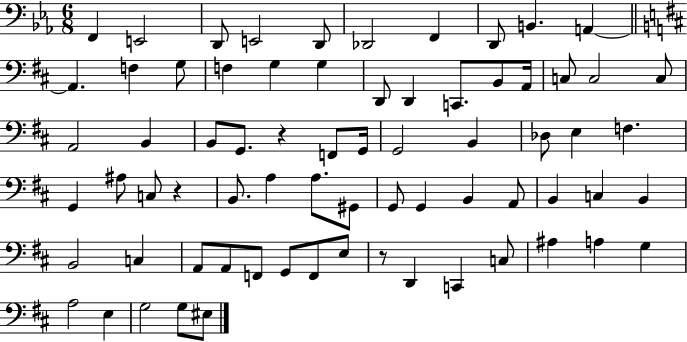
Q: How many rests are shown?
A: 3